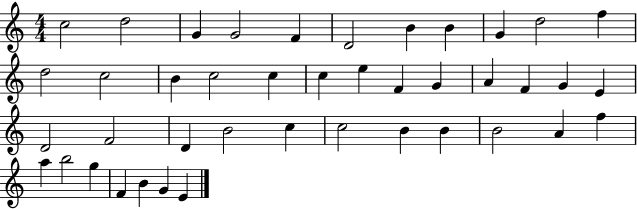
C5/h D5/h G4/q G4/h F4/q D4/h B4/q B4/q G4/q D5/h F5/q D5/h C5/h B4/q C5/h C5/q C5/q E5/q F4/q G4/q A4/q F4/q G4/q E4/q D4/h F4/h D4/q B4/h C5/q C5/h B4/q B4/q B4/h A4/q F5/q A5/q B5/h G5/q F4/q B4/q G4/q E4/q